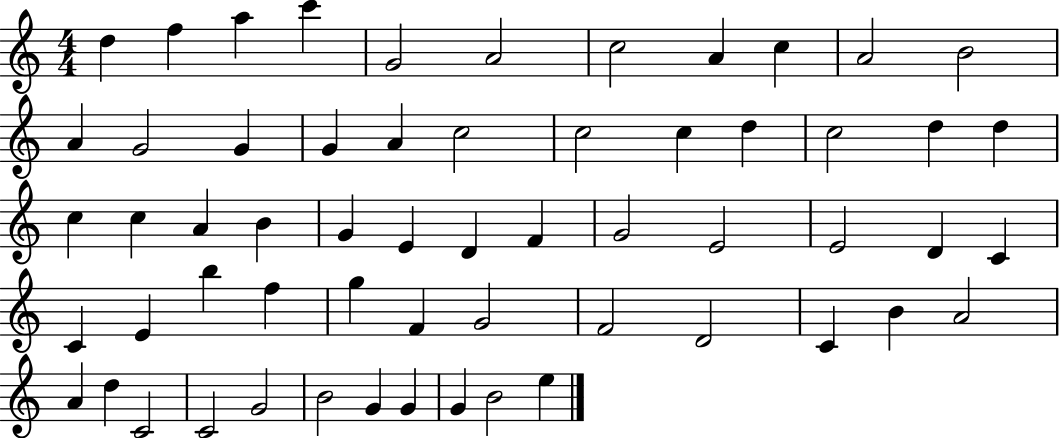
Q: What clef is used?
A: treble